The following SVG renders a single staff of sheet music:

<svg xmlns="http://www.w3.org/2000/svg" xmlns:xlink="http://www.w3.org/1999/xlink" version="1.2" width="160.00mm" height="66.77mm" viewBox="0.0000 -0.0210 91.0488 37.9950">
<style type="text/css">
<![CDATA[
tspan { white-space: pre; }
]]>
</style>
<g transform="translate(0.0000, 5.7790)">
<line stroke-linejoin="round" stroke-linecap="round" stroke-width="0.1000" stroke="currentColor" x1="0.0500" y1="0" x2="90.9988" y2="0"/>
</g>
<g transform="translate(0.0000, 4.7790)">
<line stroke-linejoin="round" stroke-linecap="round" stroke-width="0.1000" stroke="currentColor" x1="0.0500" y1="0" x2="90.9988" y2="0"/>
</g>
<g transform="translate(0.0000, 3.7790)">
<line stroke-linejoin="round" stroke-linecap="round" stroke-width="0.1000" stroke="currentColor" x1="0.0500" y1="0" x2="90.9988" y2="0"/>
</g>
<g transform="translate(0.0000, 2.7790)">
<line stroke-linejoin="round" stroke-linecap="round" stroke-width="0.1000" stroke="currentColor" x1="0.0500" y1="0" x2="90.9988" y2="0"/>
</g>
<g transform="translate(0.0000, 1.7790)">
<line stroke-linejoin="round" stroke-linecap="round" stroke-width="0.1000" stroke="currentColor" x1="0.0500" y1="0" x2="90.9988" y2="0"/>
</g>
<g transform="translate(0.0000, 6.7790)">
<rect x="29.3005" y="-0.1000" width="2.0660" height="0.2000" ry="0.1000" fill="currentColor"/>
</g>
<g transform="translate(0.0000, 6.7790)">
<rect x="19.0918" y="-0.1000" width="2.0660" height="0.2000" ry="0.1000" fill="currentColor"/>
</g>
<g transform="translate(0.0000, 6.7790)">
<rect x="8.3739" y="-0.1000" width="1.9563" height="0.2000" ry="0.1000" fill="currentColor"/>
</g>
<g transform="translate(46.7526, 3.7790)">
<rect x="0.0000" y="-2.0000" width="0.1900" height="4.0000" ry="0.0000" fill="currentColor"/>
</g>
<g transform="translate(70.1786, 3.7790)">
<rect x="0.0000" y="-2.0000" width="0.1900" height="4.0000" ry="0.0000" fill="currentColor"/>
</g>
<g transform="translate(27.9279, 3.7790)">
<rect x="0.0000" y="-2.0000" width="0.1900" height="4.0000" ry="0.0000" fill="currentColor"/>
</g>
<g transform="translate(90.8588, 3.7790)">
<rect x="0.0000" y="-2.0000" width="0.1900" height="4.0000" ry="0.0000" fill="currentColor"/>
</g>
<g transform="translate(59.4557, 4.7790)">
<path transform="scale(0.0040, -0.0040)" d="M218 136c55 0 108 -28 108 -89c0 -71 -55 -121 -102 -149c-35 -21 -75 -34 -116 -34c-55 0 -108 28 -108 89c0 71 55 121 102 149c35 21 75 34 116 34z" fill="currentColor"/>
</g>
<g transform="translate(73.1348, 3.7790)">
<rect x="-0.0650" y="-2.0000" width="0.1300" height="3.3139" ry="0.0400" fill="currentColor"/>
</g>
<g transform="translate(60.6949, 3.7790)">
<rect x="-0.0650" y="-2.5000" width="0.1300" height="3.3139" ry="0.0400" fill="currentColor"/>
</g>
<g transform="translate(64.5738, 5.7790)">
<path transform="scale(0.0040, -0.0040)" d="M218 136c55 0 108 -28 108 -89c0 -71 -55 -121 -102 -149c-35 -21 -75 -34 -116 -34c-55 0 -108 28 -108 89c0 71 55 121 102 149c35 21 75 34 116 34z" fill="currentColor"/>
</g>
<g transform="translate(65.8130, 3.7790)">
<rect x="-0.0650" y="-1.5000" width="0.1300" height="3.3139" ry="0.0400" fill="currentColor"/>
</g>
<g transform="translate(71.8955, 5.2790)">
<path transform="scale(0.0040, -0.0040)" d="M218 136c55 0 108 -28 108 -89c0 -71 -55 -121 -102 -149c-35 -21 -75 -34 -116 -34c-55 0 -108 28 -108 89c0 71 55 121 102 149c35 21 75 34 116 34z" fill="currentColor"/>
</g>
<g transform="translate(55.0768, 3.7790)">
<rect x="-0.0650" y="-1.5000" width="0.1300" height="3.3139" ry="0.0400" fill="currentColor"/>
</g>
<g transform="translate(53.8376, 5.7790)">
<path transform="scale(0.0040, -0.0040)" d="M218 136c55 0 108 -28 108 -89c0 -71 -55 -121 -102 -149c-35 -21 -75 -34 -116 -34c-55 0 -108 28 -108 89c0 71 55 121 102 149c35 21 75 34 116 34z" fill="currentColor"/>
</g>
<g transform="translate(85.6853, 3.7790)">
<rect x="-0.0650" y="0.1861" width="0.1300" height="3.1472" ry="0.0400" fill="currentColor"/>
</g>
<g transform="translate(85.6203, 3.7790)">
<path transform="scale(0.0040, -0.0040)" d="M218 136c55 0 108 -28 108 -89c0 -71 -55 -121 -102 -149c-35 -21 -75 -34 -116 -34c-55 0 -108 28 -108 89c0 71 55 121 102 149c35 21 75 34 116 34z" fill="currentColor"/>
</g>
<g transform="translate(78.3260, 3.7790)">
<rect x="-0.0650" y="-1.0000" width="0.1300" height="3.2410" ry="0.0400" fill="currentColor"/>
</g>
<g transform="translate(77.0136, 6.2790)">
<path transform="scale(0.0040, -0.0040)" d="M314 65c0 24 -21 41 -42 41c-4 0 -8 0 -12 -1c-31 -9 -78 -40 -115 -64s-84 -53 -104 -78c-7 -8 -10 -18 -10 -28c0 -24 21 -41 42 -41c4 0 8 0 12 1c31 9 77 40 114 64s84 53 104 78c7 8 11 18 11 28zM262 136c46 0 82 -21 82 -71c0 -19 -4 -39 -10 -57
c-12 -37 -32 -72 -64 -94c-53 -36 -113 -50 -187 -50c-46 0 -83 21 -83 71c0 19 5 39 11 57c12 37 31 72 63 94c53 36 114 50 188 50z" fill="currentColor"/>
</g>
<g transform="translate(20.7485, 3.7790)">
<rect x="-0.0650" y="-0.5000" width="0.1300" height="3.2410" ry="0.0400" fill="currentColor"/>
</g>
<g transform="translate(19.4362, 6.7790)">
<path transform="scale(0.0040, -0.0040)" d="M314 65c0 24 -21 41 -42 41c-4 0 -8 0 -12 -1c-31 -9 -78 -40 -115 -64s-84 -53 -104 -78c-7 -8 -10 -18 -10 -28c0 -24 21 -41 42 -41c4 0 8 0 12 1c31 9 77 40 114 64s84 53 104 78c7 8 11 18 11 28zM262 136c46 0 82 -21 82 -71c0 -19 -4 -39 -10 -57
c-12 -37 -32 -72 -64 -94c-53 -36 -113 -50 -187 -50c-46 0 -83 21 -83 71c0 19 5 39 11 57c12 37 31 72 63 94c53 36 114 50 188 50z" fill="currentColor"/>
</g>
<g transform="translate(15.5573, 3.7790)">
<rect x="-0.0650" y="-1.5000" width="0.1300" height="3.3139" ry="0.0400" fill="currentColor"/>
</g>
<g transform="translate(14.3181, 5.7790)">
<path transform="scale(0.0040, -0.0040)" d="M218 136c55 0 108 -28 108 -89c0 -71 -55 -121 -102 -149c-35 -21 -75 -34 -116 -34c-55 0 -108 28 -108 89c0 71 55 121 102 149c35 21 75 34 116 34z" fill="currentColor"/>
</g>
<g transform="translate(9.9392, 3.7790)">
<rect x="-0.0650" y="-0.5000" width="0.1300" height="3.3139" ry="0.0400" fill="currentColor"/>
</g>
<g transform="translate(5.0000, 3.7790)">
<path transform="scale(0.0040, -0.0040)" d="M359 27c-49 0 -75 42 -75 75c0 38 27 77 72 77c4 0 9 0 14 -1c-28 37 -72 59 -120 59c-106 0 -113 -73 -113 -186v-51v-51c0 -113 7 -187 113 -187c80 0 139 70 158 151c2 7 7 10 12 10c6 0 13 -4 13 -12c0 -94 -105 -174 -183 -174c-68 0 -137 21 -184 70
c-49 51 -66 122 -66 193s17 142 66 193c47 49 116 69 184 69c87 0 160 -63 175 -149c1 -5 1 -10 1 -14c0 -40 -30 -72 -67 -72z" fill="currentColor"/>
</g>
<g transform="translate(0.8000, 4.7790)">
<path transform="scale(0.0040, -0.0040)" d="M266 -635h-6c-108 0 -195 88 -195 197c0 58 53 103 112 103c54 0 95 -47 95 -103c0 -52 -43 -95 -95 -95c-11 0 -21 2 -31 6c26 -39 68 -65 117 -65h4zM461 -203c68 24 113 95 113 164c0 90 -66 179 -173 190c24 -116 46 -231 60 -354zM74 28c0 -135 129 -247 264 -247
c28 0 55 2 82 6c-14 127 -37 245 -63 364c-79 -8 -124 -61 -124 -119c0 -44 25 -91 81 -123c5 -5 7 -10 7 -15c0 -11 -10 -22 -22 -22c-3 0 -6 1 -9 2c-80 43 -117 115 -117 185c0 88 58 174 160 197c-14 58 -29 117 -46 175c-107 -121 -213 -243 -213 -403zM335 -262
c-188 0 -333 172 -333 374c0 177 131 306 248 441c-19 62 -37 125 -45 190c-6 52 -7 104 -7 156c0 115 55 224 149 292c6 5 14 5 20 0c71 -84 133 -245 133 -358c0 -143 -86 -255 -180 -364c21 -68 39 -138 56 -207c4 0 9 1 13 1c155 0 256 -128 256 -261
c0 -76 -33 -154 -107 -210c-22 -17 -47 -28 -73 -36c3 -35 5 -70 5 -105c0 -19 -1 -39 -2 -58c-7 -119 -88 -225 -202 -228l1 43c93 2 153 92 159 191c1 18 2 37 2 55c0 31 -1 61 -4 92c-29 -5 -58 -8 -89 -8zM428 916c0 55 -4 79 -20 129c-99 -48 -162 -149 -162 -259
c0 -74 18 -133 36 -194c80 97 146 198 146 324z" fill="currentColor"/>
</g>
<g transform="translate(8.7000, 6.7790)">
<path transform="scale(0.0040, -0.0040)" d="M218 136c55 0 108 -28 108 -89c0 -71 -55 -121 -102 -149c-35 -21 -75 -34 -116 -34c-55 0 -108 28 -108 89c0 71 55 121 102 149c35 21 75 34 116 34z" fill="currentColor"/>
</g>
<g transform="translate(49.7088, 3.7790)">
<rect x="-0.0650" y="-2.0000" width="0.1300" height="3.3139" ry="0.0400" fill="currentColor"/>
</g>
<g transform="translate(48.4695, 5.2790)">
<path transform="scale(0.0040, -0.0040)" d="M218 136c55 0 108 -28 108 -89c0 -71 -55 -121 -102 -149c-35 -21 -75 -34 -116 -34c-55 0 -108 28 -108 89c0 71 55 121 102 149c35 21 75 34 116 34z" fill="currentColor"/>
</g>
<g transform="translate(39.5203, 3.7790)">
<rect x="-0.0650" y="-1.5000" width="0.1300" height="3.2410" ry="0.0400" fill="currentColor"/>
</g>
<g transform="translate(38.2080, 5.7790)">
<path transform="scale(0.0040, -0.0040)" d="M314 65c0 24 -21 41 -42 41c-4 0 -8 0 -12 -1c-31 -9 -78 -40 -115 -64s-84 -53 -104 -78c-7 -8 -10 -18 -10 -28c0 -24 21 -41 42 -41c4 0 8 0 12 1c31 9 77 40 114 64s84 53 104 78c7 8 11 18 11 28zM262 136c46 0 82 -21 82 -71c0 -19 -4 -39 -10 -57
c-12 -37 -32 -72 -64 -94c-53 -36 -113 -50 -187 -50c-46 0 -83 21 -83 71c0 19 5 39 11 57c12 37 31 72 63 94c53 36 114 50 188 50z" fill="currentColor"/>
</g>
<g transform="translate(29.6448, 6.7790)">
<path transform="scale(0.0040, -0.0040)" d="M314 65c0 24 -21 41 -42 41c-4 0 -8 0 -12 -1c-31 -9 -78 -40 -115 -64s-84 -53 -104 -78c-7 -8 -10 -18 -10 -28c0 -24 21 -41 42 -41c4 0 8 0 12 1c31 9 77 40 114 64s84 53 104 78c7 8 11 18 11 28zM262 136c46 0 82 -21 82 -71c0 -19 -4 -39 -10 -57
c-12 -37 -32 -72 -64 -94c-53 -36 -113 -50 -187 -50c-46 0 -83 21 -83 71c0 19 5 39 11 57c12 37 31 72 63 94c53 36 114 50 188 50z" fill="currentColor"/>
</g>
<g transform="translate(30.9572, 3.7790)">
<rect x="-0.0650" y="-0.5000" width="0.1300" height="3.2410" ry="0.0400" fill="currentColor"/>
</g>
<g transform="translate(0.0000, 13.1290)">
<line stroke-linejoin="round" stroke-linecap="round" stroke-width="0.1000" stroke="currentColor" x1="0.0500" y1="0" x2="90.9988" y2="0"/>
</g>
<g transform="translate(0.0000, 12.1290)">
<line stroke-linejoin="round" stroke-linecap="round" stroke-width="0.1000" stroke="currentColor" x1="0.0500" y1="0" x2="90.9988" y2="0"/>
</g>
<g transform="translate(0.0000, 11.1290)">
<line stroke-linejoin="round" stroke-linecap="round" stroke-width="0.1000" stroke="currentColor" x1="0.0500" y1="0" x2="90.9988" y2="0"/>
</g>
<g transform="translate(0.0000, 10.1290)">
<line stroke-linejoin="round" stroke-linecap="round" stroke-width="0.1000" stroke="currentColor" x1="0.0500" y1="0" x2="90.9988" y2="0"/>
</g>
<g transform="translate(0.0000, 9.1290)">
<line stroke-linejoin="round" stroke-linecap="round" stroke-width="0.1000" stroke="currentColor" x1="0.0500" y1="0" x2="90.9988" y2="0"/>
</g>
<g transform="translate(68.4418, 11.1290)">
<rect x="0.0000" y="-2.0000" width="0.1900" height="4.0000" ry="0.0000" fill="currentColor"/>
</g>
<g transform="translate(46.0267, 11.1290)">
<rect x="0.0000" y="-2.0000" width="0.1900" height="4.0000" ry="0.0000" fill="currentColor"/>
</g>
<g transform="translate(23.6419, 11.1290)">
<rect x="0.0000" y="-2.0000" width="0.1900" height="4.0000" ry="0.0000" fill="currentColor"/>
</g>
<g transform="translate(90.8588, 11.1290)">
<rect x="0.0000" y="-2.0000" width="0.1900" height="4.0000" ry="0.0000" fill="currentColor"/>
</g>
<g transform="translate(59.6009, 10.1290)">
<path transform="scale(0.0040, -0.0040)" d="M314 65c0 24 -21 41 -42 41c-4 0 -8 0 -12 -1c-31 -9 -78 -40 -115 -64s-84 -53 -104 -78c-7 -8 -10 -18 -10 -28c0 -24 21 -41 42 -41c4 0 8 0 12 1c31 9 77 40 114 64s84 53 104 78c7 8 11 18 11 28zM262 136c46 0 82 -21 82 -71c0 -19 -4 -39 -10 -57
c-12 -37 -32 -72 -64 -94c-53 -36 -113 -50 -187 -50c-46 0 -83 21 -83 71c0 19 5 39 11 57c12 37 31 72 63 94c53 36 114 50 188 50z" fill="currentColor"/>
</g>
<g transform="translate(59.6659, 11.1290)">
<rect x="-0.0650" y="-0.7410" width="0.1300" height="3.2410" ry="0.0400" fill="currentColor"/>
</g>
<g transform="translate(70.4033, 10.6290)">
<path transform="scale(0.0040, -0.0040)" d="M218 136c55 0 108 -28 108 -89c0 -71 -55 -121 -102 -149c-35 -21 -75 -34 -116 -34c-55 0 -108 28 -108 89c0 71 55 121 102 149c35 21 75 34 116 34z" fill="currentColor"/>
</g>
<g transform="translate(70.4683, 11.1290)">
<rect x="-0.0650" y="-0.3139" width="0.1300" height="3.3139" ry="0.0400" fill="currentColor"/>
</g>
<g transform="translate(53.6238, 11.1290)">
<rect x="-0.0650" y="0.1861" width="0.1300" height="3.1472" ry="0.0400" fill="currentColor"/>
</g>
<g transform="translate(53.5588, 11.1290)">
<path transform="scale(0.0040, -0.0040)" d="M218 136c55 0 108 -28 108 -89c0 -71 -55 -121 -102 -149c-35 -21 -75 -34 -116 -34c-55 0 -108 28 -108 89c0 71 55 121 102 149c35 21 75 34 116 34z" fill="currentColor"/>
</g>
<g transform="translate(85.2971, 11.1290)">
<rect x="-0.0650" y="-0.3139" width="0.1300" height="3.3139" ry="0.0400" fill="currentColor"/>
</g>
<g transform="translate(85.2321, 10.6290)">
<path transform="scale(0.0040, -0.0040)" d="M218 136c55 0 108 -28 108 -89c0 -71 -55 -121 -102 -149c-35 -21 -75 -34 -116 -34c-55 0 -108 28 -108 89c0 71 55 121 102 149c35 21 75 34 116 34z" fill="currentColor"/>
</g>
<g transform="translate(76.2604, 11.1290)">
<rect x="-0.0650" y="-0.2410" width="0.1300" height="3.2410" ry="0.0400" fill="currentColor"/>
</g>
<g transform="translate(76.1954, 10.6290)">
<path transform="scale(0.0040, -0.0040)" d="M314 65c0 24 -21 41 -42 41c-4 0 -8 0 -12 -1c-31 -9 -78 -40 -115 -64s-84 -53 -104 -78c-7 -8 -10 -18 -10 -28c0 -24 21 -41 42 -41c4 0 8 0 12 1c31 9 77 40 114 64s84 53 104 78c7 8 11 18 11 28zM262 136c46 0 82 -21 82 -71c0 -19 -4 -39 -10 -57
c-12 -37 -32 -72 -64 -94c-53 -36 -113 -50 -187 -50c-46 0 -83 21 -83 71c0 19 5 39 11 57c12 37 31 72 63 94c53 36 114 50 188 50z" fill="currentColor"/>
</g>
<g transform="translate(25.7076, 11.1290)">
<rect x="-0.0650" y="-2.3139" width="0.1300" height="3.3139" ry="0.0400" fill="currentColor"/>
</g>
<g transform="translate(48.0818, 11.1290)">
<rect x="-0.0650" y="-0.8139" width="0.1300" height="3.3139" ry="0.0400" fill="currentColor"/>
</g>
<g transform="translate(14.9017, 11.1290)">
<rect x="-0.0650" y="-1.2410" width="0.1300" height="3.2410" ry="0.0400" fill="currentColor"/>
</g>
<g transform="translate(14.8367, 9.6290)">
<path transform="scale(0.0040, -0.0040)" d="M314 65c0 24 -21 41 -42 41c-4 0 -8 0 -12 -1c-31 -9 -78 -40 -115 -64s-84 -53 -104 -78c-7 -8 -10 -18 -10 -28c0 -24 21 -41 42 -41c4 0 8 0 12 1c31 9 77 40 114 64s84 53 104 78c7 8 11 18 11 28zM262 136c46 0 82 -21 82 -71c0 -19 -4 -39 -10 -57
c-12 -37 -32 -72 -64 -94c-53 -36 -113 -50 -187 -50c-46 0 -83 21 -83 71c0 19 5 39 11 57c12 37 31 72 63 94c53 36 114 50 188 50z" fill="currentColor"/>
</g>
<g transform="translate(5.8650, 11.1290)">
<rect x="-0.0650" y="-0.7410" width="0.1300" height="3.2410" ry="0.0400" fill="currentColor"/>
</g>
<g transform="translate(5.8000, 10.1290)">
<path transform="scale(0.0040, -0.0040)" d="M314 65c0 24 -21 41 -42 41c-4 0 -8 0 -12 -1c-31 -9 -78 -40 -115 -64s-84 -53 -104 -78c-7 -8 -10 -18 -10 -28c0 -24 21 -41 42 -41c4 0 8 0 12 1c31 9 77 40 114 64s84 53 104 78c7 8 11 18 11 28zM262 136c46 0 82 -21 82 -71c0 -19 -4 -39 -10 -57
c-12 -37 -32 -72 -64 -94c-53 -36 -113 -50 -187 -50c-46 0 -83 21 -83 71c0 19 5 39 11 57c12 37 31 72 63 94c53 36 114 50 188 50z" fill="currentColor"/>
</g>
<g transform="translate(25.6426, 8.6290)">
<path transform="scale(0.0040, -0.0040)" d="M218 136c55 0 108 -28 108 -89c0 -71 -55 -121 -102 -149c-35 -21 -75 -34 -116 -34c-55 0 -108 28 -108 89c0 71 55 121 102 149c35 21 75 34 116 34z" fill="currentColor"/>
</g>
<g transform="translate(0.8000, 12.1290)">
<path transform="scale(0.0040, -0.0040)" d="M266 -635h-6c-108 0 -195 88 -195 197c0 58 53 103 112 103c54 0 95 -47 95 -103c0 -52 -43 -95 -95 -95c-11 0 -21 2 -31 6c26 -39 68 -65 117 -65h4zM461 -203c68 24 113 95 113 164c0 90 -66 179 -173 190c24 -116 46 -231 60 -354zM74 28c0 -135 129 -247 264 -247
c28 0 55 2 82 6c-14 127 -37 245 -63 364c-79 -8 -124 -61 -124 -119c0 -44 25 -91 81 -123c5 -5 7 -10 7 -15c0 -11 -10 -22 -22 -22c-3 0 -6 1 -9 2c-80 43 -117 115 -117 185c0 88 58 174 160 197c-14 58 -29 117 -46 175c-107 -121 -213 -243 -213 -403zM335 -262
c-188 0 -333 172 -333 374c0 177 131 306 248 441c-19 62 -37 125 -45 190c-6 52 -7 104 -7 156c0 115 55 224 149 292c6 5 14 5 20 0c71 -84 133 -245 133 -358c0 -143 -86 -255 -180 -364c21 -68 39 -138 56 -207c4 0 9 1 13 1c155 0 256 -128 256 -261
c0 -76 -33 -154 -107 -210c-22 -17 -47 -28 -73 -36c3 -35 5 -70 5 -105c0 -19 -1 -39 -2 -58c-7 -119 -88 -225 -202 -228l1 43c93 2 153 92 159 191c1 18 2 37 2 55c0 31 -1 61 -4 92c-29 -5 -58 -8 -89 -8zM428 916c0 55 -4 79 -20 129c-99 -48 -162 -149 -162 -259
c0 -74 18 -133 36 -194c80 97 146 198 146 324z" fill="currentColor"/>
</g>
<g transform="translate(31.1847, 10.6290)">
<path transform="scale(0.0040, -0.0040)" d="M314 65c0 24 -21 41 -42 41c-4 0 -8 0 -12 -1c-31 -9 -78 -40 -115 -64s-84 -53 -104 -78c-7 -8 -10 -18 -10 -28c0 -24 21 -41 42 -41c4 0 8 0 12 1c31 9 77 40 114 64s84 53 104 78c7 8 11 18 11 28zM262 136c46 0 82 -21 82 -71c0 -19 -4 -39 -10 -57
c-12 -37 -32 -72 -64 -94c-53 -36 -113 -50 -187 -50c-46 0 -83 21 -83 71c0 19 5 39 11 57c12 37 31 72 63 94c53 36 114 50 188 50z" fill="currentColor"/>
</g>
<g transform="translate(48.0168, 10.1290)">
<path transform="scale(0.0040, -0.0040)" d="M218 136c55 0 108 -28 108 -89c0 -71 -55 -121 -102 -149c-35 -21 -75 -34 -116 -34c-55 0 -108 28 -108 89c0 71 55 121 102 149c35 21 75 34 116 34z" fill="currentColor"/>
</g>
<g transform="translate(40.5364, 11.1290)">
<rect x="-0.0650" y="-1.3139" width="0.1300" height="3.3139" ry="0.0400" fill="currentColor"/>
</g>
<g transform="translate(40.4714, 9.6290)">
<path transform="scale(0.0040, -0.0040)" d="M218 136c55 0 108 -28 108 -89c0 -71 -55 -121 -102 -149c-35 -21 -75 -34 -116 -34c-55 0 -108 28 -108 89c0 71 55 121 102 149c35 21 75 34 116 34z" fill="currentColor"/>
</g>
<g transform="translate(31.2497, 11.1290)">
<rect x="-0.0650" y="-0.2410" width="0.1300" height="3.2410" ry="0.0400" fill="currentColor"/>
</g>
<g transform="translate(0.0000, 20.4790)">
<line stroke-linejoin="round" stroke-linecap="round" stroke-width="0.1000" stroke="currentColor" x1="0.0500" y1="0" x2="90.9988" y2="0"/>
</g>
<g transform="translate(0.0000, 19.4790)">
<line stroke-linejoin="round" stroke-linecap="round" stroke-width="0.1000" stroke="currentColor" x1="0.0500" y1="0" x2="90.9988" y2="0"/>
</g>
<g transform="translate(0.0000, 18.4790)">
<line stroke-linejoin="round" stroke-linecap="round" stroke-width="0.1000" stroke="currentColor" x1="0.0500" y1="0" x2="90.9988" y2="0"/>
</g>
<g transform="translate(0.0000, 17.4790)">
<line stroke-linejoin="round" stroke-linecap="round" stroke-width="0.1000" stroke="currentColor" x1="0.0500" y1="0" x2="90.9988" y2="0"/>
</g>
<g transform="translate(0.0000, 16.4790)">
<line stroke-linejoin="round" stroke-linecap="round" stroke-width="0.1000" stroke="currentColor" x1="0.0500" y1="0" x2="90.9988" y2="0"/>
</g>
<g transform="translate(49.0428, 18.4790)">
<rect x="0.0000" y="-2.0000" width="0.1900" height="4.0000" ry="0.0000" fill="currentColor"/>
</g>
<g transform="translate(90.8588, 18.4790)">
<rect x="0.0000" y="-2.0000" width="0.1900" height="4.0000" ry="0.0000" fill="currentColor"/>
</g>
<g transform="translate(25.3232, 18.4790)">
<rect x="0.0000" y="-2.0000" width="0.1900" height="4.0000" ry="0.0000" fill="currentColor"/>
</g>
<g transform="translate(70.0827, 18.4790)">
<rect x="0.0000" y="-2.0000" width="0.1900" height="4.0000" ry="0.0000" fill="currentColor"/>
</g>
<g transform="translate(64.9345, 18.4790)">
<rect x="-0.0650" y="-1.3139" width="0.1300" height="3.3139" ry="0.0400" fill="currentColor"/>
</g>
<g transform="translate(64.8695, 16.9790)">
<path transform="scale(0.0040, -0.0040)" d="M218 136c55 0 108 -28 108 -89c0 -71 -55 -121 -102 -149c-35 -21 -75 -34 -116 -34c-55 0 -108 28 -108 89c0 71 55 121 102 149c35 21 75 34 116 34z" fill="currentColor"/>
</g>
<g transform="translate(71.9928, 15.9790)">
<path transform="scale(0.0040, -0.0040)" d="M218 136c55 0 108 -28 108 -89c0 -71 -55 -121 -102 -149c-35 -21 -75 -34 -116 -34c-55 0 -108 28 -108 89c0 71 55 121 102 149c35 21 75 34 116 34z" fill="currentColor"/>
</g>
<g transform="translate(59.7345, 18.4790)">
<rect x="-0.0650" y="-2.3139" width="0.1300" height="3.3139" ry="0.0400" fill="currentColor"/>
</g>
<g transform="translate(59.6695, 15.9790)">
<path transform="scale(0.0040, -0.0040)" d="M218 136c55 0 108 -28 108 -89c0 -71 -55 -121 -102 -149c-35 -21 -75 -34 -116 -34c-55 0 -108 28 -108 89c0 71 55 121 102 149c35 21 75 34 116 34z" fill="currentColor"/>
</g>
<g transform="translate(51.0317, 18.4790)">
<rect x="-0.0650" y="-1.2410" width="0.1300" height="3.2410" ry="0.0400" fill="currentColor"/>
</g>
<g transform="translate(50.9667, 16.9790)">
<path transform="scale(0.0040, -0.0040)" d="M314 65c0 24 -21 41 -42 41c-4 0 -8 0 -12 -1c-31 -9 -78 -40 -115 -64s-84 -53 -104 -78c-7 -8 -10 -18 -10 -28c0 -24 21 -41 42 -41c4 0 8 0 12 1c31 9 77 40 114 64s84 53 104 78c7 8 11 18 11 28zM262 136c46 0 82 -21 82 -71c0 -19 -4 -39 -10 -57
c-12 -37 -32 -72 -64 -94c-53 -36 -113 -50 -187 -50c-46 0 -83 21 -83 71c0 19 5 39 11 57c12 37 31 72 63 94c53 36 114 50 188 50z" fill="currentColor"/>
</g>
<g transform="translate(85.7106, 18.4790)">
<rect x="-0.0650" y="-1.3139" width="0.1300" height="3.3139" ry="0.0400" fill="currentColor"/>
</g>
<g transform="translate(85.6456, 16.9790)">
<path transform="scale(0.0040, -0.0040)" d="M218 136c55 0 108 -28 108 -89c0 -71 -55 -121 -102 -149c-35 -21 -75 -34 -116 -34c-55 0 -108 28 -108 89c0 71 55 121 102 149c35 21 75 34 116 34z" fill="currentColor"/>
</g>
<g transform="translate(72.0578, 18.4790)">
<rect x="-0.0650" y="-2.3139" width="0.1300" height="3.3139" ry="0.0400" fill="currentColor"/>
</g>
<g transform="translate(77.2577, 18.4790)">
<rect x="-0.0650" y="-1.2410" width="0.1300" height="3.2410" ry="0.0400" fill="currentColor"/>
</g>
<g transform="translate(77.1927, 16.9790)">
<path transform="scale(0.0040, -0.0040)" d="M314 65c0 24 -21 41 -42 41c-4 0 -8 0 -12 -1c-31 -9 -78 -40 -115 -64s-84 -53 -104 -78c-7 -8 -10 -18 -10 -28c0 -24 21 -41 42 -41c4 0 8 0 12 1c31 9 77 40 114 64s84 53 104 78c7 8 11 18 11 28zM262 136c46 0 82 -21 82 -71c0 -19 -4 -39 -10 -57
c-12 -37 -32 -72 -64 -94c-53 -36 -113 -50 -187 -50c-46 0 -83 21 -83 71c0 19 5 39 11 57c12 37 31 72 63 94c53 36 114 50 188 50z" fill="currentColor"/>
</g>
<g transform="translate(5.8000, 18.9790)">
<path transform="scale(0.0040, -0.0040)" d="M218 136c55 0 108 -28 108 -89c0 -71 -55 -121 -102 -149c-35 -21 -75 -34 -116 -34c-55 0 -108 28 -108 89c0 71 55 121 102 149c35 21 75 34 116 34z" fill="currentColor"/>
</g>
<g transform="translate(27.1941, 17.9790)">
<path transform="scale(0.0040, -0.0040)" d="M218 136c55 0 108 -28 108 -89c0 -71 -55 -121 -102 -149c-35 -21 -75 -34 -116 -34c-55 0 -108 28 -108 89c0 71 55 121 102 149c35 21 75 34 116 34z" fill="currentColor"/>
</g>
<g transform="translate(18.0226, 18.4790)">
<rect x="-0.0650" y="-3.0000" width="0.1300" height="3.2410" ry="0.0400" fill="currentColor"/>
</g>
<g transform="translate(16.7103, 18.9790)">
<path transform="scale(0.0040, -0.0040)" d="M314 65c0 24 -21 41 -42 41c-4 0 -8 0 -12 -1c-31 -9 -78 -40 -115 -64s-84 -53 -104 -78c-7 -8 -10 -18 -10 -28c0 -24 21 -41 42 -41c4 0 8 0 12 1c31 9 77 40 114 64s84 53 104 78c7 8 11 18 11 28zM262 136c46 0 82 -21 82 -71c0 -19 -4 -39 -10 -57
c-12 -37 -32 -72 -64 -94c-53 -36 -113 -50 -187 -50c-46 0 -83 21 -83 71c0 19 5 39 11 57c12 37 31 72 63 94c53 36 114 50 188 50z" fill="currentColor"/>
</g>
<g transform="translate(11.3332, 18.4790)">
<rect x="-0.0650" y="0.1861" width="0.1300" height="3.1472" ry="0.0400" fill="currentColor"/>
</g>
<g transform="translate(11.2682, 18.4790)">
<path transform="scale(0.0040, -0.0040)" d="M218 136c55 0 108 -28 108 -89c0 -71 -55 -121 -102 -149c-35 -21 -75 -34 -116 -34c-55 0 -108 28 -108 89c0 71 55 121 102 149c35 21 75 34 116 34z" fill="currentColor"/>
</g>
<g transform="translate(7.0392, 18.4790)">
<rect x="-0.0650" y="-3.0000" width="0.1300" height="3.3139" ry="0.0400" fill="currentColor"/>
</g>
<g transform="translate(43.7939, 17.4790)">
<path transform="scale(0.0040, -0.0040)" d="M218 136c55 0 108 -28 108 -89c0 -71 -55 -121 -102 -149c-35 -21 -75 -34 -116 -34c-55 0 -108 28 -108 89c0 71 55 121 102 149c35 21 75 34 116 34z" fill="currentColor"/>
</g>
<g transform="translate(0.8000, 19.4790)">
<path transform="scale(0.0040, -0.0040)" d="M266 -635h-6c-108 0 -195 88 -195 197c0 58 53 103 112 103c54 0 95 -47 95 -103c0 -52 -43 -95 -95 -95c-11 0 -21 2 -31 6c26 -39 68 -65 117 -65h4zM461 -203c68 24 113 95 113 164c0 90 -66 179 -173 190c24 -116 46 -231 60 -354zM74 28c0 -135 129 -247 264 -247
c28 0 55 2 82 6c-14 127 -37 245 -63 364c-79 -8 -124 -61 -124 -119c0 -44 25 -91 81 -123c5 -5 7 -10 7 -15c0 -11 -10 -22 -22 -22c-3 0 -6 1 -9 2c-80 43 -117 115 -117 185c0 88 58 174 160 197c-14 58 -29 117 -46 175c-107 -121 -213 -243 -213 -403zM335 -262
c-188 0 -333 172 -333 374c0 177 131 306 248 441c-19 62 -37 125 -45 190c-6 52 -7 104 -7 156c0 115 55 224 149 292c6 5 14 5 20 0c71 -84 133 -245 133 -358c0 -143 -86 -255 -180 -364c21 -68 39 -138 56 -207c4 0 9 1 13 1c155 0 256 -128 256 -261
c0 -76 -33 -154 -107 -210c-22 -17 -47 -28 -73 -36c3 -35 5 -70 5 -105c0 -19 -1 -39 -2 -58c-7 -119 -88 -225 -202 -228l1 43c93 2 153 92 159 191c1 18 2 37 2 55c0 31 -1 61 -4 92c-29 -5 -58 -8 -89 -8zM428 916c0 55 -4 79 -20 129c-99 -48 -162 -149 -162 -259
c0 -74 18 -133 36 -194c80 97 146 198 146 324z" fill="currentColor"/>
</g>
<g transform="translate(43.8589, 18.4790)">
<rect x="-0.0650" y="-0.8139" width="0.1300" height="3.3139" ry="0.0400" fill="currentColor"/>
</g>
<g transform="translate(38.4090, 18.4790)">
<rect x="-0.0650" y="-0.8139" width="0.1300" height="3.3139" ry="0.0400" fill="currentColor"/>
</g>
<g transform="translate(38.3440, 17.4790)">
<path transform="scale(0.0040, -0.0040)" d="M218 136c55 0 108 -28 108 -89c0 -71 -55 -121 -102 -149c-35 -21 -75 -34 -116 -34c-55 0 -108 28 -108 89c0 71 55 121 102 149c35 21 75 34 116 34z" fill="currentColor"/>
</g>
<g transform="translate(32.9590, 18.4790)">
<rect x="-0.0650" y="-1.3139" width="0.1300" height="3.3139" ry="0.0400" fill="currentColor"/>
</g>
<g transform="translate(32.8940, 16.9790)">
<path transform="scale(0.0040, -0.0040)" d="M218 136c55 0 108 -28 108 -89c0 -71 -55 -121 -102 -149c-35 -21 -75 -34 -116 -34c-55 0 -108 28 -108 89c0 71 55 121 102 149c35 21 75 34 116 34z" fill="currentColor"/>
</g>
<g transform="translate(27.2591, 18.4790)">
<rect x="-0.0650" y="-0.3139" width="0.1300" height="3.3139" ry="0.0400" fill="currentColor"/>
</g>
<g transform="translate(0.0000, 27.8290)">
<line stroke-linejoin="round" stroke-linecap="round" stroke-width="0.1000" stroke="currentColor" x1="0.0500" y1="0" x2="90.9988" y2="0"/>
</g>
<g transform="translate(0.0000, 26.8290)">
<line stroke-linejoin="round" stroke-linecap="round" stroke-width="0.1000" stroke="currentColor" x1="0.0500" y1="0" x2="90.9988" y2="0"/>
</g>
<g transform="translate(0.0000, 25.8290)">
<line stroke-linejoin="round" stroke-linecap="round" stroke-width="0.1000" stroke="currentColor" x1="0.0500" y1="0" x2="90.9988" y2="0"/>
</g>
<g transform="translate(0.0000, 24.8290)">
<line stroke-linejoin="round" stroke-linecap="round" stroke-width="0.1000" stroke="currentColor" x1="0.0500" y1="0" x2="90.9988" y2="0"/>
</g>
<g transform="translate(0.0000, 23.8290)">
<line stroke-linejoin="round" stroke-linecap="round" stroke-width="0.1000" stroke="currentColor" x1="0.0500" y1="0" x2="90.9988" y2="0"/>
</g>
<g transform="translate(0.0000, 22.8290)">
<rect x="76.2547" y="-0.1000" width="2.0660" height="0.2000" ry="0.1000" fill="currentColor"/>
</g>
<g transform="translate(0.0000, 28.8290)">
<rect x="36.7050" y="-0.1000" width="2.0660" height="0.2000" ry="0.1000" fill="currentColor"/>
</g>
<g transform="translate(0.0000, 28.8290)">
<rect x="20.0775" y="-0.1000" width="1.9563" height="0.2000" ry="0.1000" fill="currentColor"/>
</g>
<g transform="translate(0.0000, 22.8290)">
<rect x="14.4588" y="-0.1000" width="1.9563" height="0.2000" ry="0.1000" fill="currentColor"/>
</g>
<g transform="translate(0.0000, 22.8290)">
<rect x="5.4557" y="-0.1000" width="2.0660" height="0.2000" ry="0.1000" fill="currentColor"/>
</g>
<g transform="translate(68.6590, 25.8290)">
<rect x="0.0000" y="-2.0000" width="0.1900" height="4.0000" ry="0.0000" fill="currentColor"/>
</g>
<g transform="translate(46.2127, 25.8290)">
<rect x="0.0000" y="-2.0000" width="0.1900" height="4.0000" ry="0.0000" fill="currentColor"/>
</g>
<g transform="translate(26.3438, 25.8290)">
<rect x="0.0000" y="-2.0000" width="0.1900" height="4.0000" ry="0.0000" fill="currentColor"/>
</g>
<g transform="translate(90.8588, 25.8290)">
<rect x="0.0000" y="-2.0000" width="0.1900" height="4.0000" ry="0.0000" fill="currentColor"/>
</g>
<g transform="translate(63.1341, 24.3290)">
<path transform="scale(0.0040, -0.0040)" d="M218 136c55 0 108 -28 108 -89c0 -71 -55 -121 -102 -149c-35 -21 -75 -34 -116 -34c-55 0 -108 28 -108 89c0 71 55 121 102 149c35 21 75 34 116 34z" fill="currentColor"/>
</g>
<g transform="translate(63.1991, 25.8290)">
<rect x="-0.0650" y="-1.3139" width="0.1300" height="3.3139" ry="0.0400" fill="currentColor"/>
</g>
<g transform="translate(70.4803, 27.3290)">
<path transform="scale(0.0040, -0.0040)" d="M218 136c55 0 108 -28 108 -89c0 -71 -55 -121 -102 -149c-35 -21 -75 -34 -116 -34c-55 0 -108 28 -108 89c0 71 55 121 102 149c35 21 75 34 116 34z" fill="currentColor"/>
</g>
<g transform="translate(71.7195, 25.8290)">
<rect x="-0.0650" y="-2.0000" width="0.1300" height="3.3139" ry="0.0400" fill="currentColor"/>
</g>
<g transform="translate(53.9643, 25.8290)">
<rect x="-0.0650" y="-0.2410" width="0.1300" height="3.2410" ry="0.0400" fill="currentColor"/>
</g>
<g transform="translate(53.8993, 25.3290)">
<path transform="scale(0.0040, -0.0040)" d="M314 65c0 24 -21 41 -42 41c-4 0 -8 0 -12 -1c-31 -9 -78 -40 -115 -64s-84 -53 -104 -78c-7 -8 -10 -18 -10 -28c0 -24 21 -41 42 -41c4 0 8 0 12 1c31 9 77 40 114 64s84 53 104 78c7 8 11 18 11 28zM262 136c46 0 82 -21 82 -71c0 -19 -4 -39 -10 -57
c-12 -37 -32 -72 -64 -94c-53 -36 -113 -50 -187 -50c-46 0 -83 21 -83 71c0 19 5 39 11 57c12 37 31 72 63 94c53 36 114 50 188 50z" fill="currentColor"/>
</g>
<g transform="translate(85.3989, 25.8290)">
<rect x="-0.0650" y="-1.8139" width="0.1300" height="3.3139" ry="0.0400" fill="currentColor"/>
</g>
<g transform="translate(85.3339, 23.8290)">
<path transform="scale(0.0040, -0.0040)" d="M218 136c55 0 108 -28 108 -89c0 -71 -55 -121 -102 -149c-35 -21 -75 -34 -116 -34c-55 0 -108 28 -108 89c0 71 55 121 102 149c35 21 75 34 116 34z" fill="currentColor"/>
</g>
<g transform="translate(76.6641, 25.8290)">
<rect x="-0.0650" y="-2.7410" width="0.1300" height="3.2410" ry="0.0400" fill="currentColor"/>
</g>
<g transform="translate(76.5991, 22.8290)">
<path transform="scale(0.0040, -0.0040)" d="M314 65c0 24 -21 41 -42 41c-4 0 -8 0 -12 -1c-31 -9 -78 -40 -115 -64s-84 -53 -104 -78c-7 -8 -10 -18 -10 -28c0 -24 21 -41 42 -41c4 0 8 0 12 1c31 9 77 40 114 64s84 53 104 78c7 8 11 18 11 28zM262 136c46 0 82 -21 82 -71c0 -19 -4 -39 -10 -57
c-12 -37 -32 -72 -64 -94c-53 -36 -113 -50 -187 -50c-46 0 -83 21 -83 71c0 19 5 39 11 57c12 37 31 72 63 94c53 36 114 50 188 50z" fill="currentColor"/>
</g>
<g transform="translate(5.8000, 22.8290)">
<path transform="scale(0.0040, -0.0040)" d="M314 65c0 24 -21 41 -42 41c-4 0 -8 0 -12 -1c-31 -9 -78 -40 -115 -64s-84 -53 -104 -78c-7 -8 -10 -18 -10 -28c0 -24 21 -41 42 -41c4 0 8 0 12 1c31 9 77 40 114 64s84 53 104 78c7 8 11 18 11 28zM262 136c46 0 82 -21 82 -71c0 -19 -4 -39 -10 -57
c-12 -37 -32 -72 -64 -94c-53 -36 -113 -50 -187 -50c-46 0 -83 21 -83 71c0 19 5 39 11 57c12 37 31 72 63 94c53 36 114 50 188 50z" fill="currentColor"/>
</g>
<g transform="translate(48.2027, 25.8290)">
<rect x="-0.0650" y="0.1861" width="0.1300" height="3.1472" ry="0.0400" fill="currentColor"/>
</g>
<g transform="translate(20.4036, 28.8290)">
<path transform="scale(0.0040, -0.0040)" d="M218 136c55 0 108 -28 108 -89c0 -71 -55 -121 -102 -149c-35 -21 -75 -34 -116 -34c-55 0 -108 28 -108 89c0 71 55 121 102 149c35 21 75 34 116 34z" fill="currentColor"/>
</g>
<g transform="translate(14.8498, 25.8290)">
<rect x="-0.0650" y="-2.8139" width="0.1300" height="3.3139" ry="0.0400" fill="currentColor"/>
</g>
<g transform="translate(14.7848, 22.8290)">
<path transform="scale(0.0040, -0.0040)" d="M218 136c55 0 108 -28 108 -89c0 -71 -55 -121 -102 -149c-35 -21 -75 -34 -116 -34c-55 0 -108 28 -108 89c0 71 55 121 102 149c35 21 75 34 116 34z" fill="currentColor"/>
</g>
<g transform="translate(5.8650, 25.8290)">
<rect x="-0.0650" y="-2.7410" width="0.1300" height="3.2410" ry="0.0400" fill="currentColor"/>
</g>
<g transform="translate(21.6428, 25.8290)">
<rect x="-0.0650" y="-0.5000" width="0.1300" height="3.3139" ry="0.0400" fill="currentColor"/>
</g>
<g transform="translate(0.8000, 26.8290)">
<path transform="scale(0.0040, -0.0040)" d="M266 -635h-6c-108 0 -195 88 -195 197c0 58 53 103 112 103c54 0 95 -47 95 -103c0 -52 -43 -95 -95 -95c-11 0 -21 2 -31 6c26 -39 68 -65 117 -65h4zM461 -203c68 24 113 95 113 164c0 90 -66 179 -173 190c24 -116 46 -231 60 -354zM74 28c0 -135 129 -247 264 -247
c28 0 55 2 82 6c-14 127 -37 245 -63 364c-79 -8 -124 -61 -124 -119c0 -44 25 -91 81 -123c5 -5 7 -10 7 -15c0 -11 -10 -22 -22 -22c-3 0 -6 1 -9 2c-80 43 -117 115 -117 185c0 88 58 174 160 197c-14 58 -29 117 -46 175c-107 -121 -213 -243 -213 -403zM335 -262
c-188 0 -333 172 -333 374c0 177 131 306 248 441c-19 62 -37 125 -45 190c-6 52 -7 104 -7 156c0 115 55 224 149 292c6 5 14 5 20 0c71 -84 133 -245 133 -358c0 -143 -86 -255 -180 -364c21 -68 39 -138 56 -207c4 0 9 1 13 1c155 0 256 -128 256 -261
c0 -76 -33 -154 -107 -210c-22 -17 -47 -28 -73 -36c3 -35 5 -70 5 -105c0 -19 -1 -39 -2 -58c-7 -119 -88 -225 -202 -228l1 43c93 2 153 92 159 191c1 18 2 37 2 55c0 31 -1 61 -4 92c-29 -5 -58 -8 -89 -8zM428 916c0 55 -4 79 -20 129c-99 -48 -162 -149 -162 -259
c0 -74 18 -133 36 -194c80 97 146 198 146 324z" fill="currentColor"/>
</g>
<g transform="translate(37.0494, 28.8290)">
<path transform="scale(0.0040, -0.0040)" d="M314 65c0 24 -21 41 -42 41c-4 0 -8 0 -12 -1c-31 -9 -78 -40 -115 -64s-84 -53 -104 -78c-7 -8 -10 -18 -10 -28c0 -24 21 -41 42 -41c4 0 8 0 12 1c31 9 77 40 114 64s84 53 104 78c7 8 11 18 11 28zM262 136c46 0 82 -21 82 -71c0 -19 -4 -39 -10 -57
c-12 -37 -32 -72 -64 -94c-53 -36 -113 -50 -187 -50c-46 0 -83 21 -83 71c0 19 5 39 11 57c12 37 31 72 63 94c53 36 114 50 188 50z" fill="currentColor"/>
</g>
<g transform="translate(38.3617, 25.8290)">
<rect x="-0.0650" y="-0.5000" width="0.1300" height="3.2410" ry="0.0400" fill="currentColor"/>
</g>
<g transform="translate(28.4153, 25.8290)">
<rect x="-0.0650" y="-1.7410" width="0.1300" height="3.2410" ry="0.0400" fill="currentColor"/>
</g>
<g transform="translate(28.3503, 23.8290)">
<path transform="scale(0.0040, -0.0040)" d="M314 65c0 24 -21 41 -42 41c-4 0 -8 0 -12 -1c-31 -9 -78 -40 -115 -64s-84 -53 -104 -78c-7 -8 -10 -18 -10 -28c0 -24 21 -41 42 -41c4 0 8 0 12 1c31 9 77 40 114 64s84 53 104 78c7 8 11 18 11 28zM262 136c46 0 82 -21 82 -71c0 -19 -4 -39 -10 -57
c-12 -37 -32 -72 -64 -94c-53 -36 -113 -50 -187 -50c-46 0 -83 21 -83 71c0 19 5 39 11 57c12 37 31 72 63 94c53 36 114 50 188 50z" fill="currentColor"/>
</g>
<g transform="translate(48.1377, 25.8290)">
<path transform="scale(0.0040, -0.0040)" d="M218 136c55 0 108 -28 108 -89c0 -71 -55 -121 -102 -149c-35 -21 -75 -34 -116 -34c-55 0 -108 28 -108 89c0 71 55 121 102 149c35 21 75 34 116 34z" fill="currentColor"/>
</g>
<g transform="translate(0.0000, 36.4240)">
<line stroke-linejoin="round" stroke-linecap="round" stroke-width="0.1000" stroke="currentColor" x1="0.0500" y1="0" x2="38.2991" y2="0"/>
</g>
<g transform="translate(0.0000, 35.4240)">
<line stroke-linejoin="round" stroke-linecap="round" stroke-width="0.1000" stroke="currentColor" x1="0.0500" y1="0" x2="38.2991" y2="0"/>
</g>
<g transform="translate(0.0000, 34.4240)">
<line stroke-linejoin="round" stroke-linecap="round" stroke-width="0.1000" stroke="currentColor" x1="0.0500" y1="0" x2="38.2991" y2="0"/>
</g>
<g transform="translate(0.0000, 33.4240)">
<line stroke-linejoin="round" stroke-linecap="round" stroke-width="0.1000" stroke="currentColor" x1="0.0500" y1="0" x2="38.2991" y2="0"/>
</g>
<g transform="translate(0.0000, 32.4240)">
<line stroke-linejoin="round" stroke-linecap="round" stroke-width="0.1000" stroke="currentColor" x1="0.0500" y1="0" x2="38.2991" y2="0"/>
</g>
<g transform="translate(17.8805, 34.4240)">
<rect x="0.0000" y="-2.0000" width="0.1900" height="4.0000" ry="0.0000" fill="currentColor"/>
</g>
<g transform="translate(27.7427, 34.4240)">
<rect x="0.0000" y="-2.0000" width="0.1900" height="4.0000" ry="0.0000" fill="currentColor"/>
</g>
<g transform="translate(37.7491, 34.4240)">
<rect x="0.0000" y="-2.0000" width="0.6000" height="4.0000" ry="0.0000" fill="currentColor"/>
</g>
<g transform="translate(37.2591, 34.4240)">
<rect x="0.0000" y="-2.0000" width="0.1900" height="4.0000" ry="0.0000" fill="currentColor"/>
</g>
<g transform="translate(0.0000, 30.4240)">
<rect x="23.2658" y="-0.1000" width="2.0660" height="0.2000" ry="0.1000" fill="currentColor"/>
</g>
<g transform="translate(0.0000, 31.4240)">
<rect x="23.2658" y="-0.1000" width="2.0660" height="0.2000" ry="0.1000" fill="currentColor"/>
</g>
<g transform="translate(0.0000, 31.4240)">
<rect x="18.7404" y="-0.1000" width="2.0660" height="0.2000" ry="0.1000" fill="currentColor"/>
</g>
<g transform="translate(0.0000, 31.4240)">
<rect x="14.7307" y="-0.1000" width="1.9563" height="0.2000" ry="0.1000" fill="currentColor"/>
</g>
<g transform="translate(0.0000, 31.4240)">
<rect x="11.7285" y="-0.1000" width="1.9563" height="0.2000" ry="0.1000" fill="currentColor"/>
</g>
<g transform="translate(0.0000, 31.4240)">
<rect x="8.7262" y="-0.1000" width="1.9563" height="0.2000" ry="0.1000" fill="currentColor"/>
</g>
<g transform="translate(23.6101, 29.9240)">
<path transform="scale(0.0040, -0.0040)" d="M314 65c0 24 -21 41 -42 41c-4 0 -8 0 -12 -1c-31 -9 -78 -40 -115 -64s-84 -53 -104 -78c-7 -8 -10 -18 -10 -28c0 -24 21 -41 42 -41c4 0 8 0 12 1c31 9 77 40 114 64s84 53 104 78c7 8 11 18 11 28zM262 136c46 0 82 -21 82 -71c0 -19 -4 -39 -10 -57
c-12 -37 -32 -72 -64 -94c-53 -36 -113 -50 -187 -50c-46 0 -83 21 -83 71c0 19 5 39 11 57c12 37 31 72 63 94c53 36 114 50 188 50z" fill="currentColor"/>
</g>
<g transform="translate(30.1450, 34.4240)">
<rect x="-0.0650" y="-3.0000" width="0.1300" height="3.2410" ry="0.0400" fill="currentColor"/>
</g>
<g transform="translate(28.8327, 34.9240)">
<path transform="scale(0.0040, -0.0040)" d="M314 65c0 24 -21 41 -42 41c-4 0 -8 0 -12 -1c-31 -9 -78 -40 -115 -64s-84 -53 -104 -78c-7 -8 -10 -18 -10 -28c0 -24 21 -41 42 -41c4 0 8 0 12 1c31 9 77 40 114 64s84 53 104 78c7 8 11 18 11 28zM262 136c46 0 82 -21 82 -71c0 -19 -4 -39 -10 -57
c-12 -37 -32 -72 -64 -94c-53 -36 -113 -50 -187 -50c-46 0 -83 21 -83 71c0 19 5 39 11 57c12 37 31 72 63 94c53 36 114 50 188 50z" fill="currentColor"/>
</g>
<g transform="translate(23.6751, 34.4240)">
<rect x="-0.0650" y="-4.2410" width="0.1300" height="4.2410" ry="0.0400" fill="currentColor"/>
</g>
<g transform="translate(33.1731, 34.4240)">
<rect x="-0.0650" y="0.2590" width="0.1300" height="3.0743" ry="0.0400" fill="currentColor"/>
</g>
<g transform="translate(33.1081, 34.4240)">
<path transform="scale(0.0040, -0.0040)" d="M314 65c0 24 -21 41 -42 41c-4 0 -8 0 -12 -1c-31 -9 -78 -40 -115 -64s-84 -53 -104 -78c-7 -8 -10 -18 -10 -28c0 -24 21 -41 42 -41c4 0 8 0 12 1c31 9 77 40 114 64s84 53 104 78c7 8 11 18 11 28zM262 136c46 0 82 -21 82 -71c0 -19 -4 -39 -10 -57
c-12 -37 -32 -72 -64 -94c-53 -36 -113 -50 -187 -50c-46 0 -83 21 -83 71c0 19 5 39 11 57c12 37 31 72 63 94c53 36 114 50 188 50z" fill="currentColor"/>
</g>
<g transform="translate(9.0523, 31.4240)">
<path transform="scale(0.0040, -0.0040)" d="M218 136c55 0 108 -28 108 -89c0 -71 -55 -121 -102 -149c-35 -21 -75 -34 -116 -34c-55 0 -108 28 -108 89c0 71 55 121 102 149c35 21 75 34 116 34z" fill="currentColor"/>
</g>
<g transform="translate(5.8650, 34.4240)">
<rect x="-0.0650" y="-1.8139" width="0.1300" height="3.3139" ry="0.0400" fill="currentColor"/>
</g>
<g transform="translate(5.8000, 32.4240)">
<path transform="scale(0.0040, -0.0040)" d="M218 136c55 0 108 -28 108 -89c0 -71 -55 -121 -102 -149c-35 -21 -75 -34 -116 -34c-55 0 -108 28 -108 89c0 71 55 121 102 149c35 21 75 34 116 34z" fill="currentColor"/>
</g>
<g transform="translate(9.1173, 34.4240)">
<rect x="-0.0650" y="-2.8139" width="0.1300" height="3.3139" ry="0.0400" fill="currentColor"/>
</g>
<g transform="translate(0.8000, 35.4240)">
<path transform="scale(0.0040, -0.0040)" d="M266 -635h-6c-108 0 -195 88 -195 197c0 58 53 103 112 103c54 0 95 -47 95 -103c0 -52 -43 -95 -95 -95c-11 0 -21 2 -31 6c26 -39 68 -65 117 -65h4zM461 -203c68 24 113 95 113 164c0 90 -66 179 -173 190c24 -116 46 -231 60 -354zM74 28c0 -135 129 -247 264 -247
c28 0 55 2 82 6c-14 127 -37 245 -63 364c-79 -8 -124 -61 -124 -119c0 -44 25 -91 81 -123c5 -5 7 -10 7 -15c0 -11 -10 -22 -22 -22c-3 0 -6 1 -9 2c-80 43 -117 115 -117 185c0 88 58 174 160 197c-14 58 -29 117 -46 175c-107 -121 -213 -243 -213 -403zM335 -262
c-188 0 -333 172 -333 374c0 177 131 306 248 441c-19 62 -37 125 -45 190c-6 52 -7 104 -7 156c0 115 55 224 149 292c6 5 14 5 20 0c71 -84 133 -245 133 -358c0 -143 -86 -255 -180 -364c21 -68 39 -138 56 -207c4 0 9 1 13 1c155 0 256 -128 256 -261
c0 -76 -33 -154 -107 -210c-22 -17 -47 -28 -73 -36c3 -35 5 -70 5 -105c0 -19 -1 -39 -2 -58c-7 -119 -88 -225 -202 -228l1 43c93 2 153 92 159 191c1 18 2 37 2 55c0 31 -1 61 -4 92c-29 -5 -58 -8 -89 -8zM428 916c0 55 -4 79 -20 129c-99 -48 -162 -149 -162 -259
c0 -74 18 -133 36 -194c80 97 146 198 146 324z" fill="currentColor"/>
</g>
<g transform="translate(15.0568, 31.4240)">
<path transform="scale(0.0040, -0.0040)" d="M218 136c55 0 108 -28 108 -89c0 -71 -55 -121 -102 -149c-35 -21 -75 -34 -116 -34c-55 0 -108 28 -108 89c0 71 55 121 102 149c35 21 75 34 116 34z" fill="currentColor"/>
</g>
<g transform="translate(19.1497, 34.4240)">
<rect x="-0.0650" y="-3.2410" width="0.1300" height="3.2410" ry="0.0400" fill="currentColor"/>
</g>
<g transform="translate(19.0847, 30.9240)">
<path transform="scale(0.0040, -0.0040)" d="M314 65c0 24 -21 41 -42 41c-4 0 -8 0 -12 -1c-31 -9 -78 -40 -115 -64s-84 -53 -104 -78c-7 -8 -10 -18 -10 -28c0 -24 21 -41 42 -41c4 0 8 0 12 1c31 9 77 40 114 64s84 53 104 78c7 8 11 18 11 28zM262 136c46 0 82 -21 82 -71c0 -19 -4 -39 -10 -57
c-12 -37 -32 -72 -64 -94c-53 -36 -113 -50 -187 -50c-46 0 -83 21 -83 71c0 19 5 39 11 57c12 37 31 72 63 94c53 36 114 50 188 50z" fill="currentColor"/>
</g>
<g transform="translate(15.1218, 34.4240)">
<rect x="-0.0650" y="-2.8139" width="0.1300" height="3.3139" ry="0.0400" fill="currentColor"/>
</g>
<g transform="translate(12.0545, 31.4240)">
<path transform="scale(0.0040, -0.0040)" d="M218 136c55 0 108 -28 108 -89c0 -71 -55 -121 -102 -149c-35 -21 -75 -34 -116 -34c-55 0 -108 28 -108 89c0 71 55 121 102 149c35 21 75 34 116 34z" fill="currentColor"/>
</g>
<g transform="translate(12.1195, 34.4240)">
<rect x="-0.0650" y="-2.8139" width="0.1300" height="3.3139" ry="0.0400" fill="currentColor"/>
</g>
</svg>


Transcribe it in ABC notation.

X:1
T:
M:C
L:1/8
K:C
C2 E2 C4 | C4 E4 | F2 E2 G2 E2 | F2 D4 B2 |
d4 e4 | g2 c4 e2 | d2 B2 d4 | c2 c4 c2 |
A2 B2 A4 | c2 e2 d2 d2 | e4 g2 e2 | g2 e4 e2 |
a4 a2 C2 | f4 C4 | B2 c4 e2 | F2 a4 f2 |
f2 a2 a2 a2 | b4 d'4 | A4 B4 |]